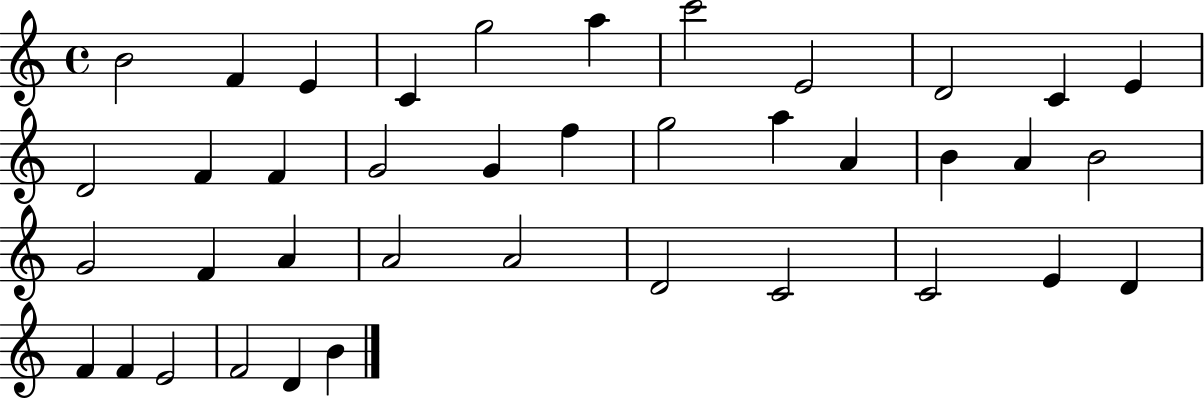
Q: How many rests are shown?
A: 0